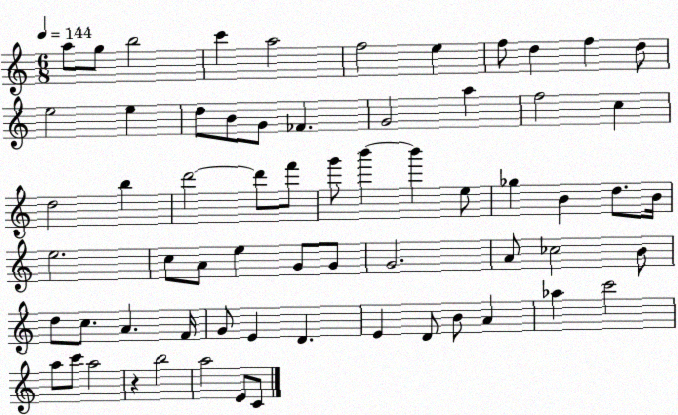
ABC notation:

X:1
T:
M:6/8
L:1/8
Q:1/4=144
K:C
a g b4 | c'2 a4 | f4 e2 | f d2 f2 d |
e4 e2 | d B G _F3 | G4 a2 | f4 c2 |
d4 b2 | d'4- d' f' | g' b'2- b'2 e | _g2 B2 d3/2 B/2 |
e6 | c A e2 G G | G6 | A _c4 B |
d c3/2 A3 F/2 | G E2 D3 | E2 D B A2 | _a2 c'4 |
a c' a4 | z2 b4 | a4 E C |]